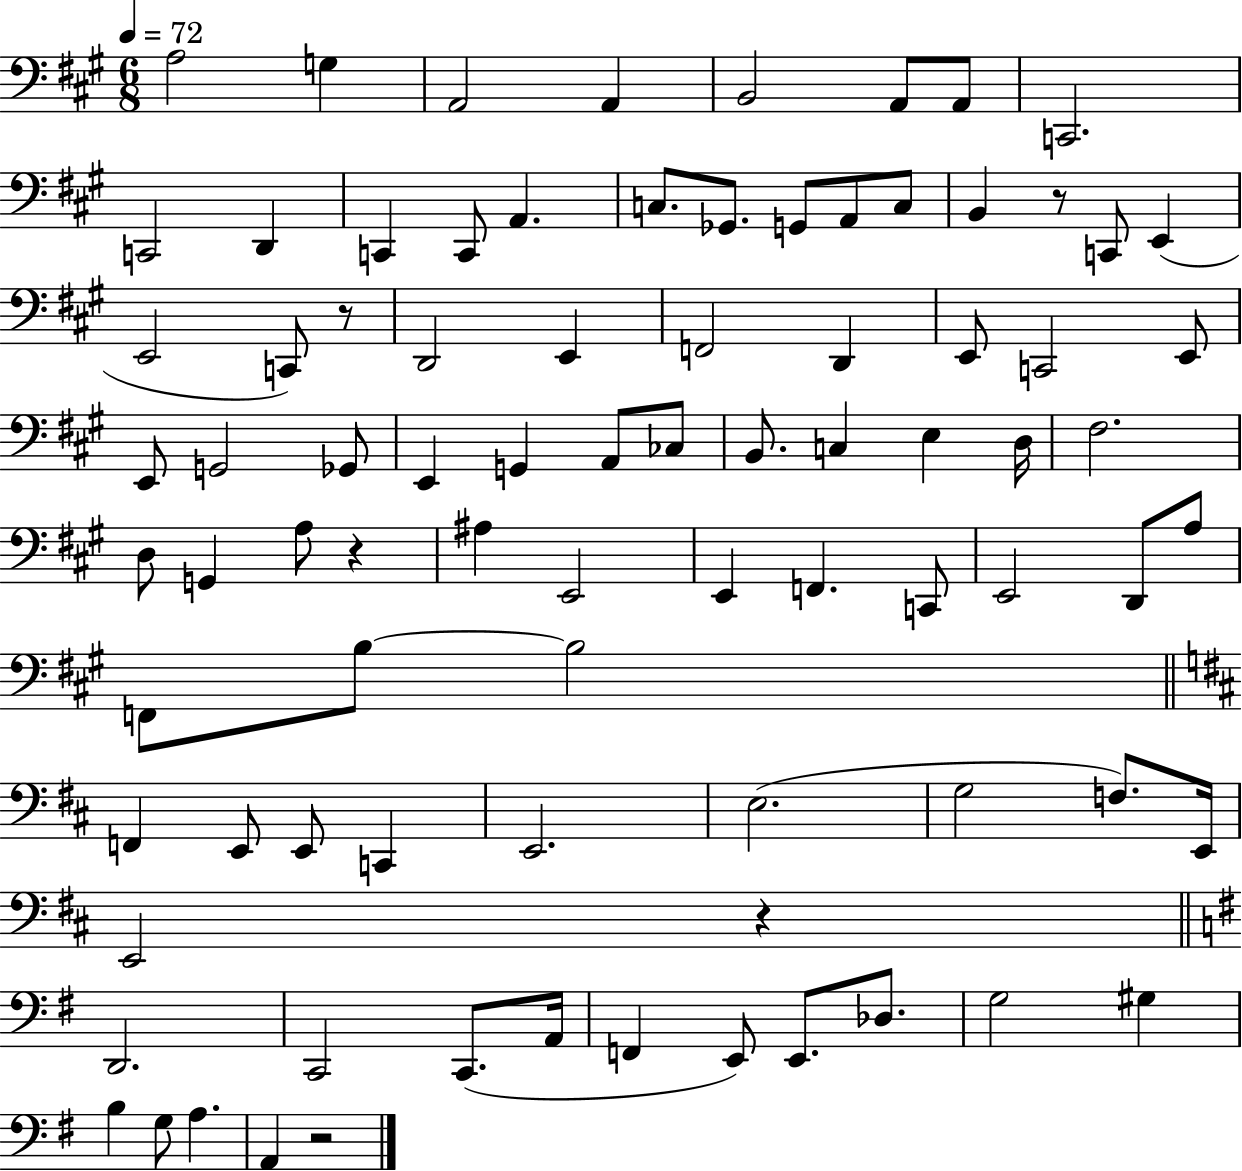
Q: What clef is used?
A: bass